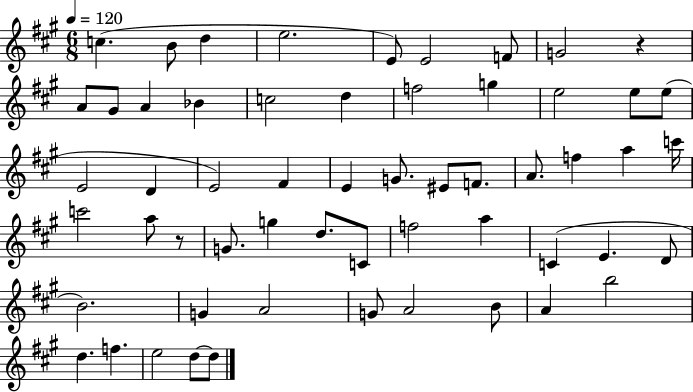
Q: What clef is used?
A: treble